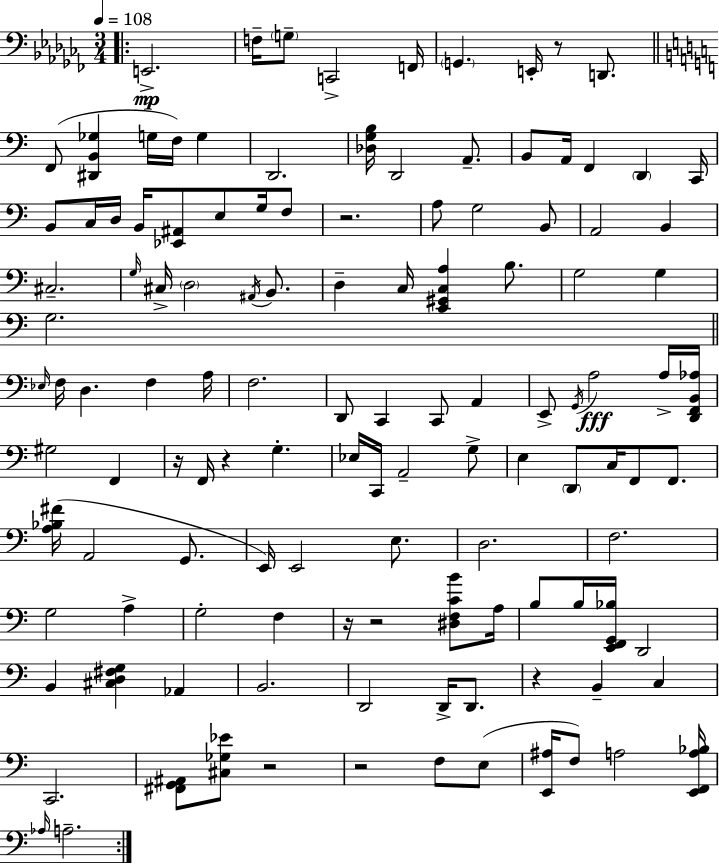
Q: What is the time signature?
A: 3/4